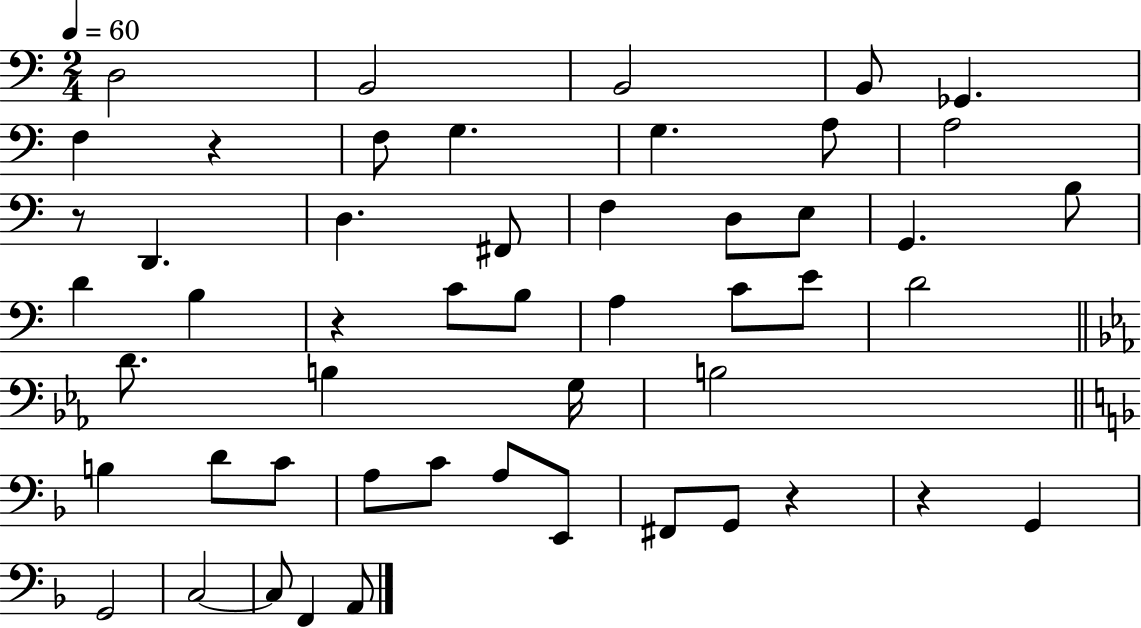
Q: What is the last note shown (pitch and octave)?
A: A2